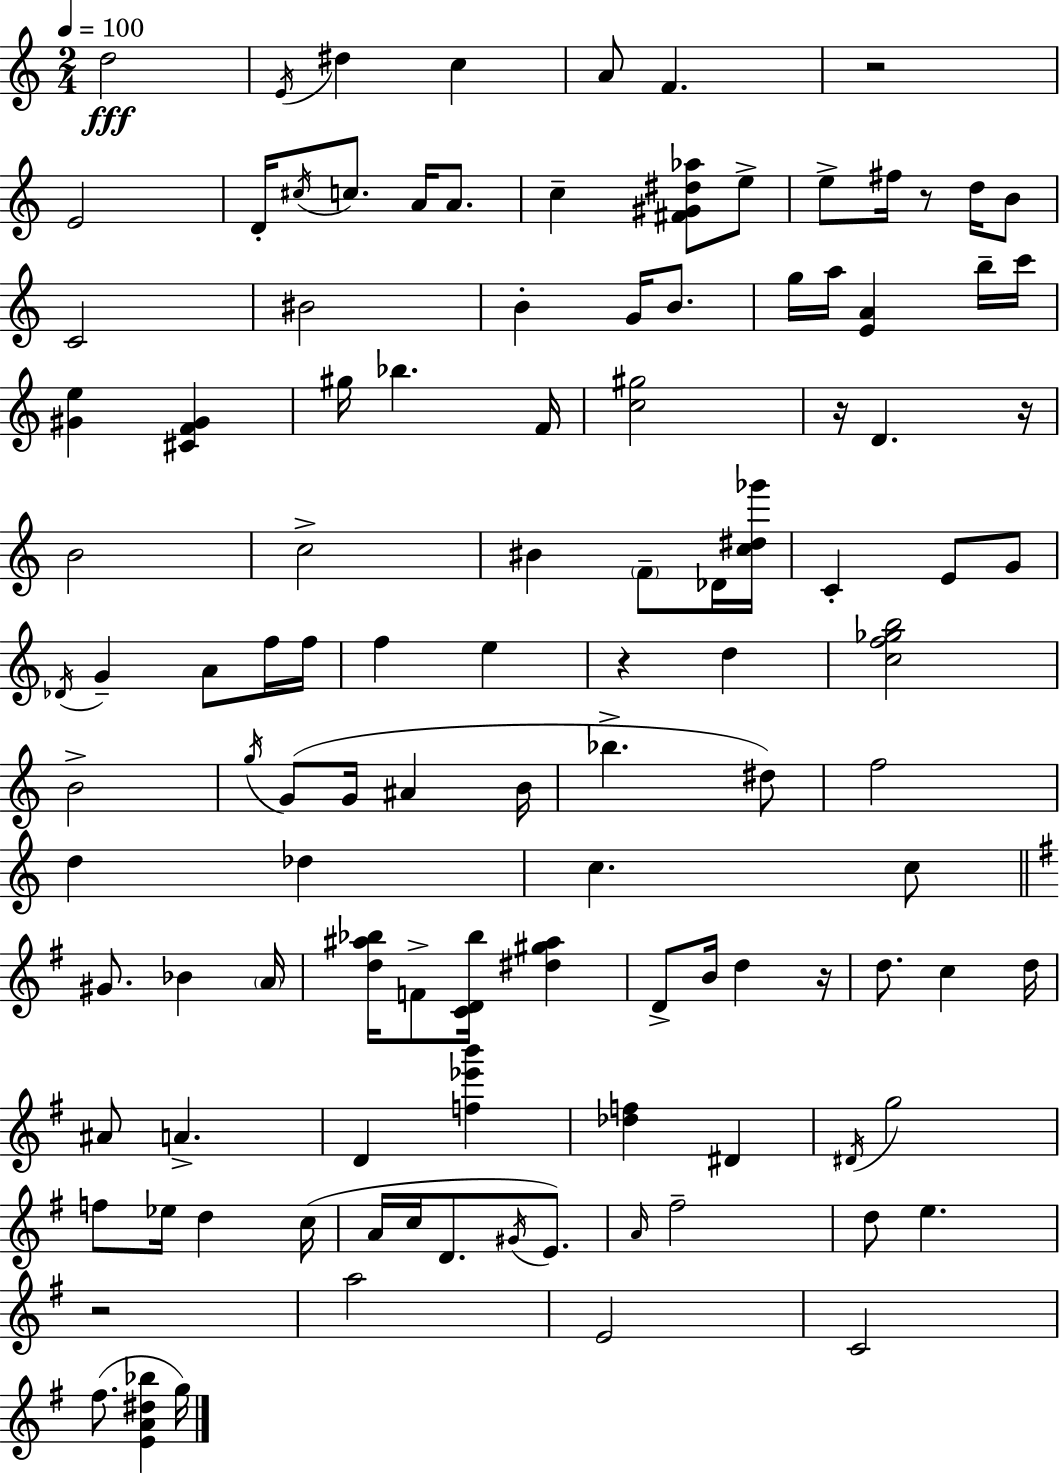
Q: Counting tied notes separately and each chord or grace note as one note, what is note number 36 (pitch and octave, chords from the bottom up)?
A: D4